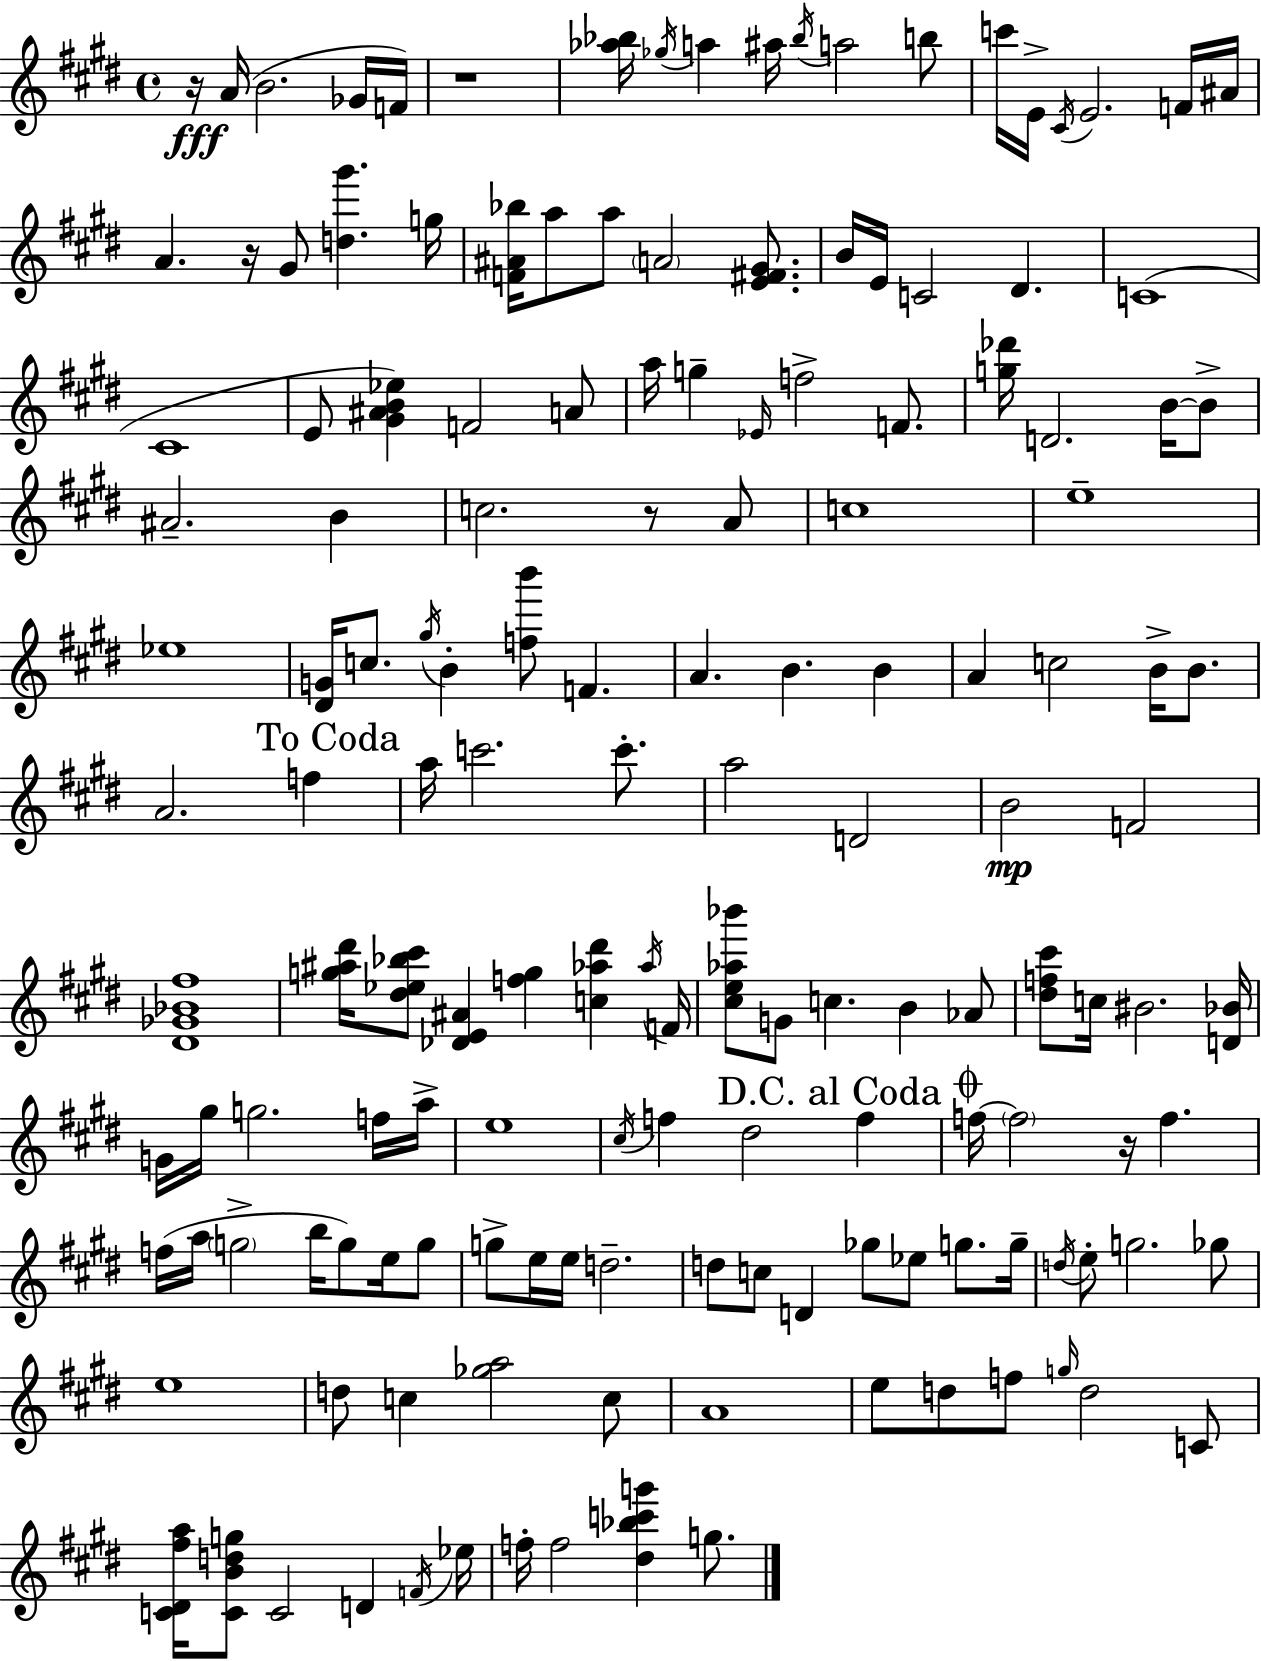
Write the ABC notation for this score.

X:1
T:
M:C
L:1/8
K:E
!fff!z/2 (A/2 B6 _G/2 =F/2) | z8 | [_a_b]/2 {/_g/2} =a2 ^a/2 {/_b/2} =a4 =b | =c'/2 !accent!E/2 {/^C/2} E6 =F/2 ^A/2 |
A3 z/2 G [=dg']3 =g/2 | [=F^A_b]/2 =a =a =A4 [E^FG]3/2 | B/2 E/2 =C4 D3 | (=C8 |
C8 | E [G^AB_e]2) =F4 =A | a/2 !tenuto!=g2 {_E/2} !accent!=f4 =F3/2 | [=g_d']/2 =D6 B/2- !accent!B |
!tenuto!^A6 B2 | =c6 z A | =c8 | !tenuto!e8 |
_e8 | [D=G]/2 =c3/2 {/^g/2} .B2 [=fb'] =F3 | A3 B3 B2 | A2 =c4 !accent!B/2 B3/2 |
A6 =f2 "^To Coda"| a/2 =c'6 .=c'3/2 | a4 =D4 | !mp!B4 =F4 |
[D_G_Bf]8 | [=g^ad']/2 [d_e_bc'] [_D=E^A]2 [=f=g]2 [=c_a^d']2 {/_a/2} =F/2 | [ce_a_b'] =G =c3 =B2 _A | [d=fc'] =c/2 ^B6 [=D_B]/2 |
=G/2 ^g/2 =g6 =f/2 !accent!a/2 | e8 | {/c/2} =f2 d4 =f2 "^D.C. al Coda"| !coda!=f/2- =f4 z/2 =f3 |
(=f/2 a/2 !accent!=g4 b/2 =g) e/2 =g | !accent!=g e/2 e/2 !tenuto!=d6 | =d =c =D2 _g _e =g3/2 !tenuto!=g/2 | {/=d/2} .e =g6 _g |
e8 | =d =c2 [_ga]4 =c | A8 | e =d =f {=g/2} =d4 =C |
[=CDfa]/2 [=CB=d=g] =C4 =D2 {/=F/2} _e/2 | .=f/2 =f4 [d_b=c'=g']2 =g3/2 |]